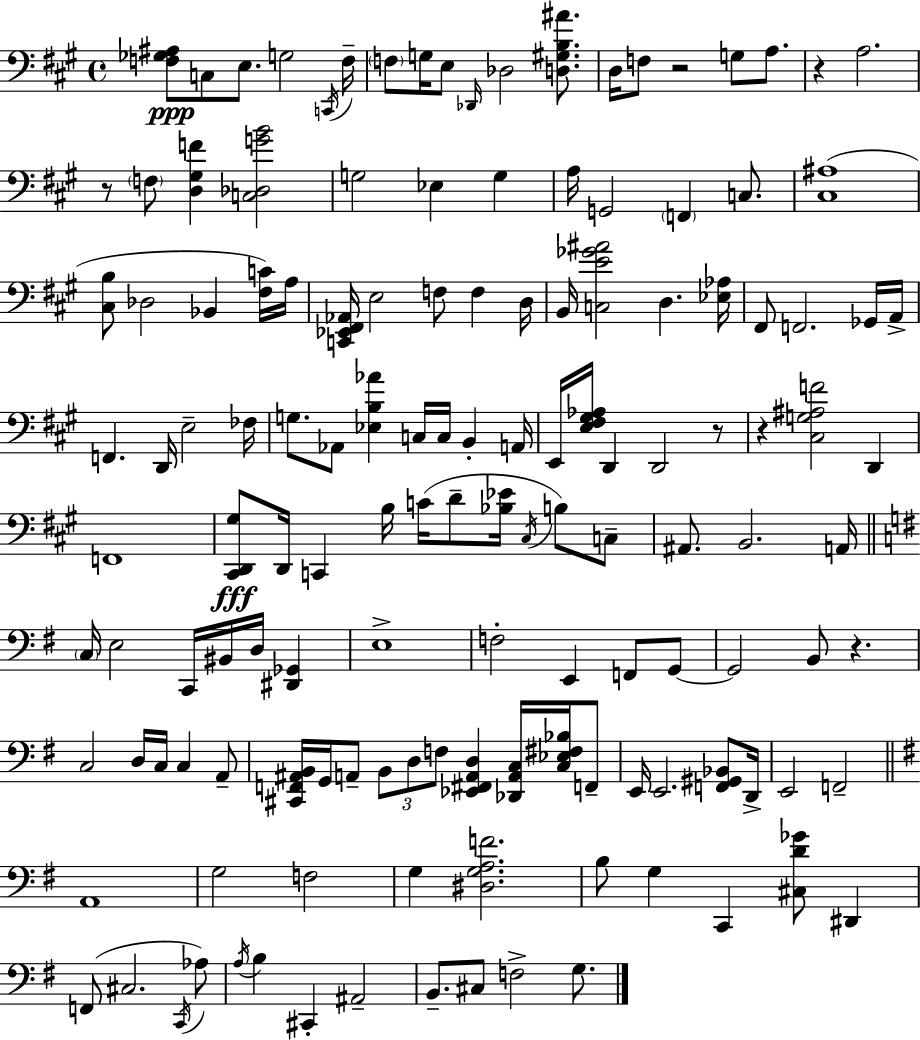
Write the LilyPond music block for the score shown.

{
  \clef bass
  \time 4/4
  \defaultTimeSignature
  \key a \major
  <f ges ais>8\ppp c8 e8. g2 \acciaccatura { c,16 } f16-- | \parenthesize f8 g16 e8 \grace { des,16 } des2 <d gis b ais'>8. | d16 f8 r2 g8 a8. | r4 a2. | \break r8 \parenthesize f8 <d gis f'>4 <c des g' b'>2 | g2 ees4 g4 | a16 g,2 \parenthesize f,4 c8. | <cis ais>1( | \break <cis b>8 des2 bes,4 <fis c'>16) a16 | <c, ees, fis, aes,>16 e2 f8 f4 d16 | b,16 <c e' ges' ais'>2 d4. <ees aes>16 | fis,8 f,2. ges,16 a,16-> | \break f,4. d,16 e2-- fes16 | g8. aes,8 <ees b aes'>4 c16 c16 b,4-. a,16 | e,16 <e fis gis aes>16 d,4 d,2 r8 | r4 <cis g ais f'>2 d,4 | \break f,1 | <cis, d, gis>8\fff d,16 c,4 b16 c'16( d'8-- <bes ees'>16 \acciaccatura { cis16 }) b8 c8-- | ais,8. b,2. a,16 | \bar "||" \break \key e \minor \parenthesize c16 e2 c,16 bis,16 d16 <dis, ges,>4 | e1-> | f2-. e,4 f,8 g,8~ | g,2 b,8 r4. | \break c2 d16 c16 c4 a,8-- | <cis, f, ais, b,>16 g,16 a,8-- \tuplet 3/2 { b,8 d8 f8 } <ees, fis, a, d>4 <des, a, c>16 <c ees fis bes>16 f,8-- | e,16 e,2. <f, gis, bes,>8 d,16-> | e,2 f,2-- | \break \bar "||" \break \key g \major a,1 | g2 f2 | g4 <dis g a f'>2. | b8 g4 c,4 <cis d' ges'>8 dis,4 | \break f,8( cis2. \acciaccatura { c,16 } aes8) | \acciaccatura { a16 } b4 cis,4-. ais,2-- | b,8.-- cis8 f2-> g8. | \bar "|."
}